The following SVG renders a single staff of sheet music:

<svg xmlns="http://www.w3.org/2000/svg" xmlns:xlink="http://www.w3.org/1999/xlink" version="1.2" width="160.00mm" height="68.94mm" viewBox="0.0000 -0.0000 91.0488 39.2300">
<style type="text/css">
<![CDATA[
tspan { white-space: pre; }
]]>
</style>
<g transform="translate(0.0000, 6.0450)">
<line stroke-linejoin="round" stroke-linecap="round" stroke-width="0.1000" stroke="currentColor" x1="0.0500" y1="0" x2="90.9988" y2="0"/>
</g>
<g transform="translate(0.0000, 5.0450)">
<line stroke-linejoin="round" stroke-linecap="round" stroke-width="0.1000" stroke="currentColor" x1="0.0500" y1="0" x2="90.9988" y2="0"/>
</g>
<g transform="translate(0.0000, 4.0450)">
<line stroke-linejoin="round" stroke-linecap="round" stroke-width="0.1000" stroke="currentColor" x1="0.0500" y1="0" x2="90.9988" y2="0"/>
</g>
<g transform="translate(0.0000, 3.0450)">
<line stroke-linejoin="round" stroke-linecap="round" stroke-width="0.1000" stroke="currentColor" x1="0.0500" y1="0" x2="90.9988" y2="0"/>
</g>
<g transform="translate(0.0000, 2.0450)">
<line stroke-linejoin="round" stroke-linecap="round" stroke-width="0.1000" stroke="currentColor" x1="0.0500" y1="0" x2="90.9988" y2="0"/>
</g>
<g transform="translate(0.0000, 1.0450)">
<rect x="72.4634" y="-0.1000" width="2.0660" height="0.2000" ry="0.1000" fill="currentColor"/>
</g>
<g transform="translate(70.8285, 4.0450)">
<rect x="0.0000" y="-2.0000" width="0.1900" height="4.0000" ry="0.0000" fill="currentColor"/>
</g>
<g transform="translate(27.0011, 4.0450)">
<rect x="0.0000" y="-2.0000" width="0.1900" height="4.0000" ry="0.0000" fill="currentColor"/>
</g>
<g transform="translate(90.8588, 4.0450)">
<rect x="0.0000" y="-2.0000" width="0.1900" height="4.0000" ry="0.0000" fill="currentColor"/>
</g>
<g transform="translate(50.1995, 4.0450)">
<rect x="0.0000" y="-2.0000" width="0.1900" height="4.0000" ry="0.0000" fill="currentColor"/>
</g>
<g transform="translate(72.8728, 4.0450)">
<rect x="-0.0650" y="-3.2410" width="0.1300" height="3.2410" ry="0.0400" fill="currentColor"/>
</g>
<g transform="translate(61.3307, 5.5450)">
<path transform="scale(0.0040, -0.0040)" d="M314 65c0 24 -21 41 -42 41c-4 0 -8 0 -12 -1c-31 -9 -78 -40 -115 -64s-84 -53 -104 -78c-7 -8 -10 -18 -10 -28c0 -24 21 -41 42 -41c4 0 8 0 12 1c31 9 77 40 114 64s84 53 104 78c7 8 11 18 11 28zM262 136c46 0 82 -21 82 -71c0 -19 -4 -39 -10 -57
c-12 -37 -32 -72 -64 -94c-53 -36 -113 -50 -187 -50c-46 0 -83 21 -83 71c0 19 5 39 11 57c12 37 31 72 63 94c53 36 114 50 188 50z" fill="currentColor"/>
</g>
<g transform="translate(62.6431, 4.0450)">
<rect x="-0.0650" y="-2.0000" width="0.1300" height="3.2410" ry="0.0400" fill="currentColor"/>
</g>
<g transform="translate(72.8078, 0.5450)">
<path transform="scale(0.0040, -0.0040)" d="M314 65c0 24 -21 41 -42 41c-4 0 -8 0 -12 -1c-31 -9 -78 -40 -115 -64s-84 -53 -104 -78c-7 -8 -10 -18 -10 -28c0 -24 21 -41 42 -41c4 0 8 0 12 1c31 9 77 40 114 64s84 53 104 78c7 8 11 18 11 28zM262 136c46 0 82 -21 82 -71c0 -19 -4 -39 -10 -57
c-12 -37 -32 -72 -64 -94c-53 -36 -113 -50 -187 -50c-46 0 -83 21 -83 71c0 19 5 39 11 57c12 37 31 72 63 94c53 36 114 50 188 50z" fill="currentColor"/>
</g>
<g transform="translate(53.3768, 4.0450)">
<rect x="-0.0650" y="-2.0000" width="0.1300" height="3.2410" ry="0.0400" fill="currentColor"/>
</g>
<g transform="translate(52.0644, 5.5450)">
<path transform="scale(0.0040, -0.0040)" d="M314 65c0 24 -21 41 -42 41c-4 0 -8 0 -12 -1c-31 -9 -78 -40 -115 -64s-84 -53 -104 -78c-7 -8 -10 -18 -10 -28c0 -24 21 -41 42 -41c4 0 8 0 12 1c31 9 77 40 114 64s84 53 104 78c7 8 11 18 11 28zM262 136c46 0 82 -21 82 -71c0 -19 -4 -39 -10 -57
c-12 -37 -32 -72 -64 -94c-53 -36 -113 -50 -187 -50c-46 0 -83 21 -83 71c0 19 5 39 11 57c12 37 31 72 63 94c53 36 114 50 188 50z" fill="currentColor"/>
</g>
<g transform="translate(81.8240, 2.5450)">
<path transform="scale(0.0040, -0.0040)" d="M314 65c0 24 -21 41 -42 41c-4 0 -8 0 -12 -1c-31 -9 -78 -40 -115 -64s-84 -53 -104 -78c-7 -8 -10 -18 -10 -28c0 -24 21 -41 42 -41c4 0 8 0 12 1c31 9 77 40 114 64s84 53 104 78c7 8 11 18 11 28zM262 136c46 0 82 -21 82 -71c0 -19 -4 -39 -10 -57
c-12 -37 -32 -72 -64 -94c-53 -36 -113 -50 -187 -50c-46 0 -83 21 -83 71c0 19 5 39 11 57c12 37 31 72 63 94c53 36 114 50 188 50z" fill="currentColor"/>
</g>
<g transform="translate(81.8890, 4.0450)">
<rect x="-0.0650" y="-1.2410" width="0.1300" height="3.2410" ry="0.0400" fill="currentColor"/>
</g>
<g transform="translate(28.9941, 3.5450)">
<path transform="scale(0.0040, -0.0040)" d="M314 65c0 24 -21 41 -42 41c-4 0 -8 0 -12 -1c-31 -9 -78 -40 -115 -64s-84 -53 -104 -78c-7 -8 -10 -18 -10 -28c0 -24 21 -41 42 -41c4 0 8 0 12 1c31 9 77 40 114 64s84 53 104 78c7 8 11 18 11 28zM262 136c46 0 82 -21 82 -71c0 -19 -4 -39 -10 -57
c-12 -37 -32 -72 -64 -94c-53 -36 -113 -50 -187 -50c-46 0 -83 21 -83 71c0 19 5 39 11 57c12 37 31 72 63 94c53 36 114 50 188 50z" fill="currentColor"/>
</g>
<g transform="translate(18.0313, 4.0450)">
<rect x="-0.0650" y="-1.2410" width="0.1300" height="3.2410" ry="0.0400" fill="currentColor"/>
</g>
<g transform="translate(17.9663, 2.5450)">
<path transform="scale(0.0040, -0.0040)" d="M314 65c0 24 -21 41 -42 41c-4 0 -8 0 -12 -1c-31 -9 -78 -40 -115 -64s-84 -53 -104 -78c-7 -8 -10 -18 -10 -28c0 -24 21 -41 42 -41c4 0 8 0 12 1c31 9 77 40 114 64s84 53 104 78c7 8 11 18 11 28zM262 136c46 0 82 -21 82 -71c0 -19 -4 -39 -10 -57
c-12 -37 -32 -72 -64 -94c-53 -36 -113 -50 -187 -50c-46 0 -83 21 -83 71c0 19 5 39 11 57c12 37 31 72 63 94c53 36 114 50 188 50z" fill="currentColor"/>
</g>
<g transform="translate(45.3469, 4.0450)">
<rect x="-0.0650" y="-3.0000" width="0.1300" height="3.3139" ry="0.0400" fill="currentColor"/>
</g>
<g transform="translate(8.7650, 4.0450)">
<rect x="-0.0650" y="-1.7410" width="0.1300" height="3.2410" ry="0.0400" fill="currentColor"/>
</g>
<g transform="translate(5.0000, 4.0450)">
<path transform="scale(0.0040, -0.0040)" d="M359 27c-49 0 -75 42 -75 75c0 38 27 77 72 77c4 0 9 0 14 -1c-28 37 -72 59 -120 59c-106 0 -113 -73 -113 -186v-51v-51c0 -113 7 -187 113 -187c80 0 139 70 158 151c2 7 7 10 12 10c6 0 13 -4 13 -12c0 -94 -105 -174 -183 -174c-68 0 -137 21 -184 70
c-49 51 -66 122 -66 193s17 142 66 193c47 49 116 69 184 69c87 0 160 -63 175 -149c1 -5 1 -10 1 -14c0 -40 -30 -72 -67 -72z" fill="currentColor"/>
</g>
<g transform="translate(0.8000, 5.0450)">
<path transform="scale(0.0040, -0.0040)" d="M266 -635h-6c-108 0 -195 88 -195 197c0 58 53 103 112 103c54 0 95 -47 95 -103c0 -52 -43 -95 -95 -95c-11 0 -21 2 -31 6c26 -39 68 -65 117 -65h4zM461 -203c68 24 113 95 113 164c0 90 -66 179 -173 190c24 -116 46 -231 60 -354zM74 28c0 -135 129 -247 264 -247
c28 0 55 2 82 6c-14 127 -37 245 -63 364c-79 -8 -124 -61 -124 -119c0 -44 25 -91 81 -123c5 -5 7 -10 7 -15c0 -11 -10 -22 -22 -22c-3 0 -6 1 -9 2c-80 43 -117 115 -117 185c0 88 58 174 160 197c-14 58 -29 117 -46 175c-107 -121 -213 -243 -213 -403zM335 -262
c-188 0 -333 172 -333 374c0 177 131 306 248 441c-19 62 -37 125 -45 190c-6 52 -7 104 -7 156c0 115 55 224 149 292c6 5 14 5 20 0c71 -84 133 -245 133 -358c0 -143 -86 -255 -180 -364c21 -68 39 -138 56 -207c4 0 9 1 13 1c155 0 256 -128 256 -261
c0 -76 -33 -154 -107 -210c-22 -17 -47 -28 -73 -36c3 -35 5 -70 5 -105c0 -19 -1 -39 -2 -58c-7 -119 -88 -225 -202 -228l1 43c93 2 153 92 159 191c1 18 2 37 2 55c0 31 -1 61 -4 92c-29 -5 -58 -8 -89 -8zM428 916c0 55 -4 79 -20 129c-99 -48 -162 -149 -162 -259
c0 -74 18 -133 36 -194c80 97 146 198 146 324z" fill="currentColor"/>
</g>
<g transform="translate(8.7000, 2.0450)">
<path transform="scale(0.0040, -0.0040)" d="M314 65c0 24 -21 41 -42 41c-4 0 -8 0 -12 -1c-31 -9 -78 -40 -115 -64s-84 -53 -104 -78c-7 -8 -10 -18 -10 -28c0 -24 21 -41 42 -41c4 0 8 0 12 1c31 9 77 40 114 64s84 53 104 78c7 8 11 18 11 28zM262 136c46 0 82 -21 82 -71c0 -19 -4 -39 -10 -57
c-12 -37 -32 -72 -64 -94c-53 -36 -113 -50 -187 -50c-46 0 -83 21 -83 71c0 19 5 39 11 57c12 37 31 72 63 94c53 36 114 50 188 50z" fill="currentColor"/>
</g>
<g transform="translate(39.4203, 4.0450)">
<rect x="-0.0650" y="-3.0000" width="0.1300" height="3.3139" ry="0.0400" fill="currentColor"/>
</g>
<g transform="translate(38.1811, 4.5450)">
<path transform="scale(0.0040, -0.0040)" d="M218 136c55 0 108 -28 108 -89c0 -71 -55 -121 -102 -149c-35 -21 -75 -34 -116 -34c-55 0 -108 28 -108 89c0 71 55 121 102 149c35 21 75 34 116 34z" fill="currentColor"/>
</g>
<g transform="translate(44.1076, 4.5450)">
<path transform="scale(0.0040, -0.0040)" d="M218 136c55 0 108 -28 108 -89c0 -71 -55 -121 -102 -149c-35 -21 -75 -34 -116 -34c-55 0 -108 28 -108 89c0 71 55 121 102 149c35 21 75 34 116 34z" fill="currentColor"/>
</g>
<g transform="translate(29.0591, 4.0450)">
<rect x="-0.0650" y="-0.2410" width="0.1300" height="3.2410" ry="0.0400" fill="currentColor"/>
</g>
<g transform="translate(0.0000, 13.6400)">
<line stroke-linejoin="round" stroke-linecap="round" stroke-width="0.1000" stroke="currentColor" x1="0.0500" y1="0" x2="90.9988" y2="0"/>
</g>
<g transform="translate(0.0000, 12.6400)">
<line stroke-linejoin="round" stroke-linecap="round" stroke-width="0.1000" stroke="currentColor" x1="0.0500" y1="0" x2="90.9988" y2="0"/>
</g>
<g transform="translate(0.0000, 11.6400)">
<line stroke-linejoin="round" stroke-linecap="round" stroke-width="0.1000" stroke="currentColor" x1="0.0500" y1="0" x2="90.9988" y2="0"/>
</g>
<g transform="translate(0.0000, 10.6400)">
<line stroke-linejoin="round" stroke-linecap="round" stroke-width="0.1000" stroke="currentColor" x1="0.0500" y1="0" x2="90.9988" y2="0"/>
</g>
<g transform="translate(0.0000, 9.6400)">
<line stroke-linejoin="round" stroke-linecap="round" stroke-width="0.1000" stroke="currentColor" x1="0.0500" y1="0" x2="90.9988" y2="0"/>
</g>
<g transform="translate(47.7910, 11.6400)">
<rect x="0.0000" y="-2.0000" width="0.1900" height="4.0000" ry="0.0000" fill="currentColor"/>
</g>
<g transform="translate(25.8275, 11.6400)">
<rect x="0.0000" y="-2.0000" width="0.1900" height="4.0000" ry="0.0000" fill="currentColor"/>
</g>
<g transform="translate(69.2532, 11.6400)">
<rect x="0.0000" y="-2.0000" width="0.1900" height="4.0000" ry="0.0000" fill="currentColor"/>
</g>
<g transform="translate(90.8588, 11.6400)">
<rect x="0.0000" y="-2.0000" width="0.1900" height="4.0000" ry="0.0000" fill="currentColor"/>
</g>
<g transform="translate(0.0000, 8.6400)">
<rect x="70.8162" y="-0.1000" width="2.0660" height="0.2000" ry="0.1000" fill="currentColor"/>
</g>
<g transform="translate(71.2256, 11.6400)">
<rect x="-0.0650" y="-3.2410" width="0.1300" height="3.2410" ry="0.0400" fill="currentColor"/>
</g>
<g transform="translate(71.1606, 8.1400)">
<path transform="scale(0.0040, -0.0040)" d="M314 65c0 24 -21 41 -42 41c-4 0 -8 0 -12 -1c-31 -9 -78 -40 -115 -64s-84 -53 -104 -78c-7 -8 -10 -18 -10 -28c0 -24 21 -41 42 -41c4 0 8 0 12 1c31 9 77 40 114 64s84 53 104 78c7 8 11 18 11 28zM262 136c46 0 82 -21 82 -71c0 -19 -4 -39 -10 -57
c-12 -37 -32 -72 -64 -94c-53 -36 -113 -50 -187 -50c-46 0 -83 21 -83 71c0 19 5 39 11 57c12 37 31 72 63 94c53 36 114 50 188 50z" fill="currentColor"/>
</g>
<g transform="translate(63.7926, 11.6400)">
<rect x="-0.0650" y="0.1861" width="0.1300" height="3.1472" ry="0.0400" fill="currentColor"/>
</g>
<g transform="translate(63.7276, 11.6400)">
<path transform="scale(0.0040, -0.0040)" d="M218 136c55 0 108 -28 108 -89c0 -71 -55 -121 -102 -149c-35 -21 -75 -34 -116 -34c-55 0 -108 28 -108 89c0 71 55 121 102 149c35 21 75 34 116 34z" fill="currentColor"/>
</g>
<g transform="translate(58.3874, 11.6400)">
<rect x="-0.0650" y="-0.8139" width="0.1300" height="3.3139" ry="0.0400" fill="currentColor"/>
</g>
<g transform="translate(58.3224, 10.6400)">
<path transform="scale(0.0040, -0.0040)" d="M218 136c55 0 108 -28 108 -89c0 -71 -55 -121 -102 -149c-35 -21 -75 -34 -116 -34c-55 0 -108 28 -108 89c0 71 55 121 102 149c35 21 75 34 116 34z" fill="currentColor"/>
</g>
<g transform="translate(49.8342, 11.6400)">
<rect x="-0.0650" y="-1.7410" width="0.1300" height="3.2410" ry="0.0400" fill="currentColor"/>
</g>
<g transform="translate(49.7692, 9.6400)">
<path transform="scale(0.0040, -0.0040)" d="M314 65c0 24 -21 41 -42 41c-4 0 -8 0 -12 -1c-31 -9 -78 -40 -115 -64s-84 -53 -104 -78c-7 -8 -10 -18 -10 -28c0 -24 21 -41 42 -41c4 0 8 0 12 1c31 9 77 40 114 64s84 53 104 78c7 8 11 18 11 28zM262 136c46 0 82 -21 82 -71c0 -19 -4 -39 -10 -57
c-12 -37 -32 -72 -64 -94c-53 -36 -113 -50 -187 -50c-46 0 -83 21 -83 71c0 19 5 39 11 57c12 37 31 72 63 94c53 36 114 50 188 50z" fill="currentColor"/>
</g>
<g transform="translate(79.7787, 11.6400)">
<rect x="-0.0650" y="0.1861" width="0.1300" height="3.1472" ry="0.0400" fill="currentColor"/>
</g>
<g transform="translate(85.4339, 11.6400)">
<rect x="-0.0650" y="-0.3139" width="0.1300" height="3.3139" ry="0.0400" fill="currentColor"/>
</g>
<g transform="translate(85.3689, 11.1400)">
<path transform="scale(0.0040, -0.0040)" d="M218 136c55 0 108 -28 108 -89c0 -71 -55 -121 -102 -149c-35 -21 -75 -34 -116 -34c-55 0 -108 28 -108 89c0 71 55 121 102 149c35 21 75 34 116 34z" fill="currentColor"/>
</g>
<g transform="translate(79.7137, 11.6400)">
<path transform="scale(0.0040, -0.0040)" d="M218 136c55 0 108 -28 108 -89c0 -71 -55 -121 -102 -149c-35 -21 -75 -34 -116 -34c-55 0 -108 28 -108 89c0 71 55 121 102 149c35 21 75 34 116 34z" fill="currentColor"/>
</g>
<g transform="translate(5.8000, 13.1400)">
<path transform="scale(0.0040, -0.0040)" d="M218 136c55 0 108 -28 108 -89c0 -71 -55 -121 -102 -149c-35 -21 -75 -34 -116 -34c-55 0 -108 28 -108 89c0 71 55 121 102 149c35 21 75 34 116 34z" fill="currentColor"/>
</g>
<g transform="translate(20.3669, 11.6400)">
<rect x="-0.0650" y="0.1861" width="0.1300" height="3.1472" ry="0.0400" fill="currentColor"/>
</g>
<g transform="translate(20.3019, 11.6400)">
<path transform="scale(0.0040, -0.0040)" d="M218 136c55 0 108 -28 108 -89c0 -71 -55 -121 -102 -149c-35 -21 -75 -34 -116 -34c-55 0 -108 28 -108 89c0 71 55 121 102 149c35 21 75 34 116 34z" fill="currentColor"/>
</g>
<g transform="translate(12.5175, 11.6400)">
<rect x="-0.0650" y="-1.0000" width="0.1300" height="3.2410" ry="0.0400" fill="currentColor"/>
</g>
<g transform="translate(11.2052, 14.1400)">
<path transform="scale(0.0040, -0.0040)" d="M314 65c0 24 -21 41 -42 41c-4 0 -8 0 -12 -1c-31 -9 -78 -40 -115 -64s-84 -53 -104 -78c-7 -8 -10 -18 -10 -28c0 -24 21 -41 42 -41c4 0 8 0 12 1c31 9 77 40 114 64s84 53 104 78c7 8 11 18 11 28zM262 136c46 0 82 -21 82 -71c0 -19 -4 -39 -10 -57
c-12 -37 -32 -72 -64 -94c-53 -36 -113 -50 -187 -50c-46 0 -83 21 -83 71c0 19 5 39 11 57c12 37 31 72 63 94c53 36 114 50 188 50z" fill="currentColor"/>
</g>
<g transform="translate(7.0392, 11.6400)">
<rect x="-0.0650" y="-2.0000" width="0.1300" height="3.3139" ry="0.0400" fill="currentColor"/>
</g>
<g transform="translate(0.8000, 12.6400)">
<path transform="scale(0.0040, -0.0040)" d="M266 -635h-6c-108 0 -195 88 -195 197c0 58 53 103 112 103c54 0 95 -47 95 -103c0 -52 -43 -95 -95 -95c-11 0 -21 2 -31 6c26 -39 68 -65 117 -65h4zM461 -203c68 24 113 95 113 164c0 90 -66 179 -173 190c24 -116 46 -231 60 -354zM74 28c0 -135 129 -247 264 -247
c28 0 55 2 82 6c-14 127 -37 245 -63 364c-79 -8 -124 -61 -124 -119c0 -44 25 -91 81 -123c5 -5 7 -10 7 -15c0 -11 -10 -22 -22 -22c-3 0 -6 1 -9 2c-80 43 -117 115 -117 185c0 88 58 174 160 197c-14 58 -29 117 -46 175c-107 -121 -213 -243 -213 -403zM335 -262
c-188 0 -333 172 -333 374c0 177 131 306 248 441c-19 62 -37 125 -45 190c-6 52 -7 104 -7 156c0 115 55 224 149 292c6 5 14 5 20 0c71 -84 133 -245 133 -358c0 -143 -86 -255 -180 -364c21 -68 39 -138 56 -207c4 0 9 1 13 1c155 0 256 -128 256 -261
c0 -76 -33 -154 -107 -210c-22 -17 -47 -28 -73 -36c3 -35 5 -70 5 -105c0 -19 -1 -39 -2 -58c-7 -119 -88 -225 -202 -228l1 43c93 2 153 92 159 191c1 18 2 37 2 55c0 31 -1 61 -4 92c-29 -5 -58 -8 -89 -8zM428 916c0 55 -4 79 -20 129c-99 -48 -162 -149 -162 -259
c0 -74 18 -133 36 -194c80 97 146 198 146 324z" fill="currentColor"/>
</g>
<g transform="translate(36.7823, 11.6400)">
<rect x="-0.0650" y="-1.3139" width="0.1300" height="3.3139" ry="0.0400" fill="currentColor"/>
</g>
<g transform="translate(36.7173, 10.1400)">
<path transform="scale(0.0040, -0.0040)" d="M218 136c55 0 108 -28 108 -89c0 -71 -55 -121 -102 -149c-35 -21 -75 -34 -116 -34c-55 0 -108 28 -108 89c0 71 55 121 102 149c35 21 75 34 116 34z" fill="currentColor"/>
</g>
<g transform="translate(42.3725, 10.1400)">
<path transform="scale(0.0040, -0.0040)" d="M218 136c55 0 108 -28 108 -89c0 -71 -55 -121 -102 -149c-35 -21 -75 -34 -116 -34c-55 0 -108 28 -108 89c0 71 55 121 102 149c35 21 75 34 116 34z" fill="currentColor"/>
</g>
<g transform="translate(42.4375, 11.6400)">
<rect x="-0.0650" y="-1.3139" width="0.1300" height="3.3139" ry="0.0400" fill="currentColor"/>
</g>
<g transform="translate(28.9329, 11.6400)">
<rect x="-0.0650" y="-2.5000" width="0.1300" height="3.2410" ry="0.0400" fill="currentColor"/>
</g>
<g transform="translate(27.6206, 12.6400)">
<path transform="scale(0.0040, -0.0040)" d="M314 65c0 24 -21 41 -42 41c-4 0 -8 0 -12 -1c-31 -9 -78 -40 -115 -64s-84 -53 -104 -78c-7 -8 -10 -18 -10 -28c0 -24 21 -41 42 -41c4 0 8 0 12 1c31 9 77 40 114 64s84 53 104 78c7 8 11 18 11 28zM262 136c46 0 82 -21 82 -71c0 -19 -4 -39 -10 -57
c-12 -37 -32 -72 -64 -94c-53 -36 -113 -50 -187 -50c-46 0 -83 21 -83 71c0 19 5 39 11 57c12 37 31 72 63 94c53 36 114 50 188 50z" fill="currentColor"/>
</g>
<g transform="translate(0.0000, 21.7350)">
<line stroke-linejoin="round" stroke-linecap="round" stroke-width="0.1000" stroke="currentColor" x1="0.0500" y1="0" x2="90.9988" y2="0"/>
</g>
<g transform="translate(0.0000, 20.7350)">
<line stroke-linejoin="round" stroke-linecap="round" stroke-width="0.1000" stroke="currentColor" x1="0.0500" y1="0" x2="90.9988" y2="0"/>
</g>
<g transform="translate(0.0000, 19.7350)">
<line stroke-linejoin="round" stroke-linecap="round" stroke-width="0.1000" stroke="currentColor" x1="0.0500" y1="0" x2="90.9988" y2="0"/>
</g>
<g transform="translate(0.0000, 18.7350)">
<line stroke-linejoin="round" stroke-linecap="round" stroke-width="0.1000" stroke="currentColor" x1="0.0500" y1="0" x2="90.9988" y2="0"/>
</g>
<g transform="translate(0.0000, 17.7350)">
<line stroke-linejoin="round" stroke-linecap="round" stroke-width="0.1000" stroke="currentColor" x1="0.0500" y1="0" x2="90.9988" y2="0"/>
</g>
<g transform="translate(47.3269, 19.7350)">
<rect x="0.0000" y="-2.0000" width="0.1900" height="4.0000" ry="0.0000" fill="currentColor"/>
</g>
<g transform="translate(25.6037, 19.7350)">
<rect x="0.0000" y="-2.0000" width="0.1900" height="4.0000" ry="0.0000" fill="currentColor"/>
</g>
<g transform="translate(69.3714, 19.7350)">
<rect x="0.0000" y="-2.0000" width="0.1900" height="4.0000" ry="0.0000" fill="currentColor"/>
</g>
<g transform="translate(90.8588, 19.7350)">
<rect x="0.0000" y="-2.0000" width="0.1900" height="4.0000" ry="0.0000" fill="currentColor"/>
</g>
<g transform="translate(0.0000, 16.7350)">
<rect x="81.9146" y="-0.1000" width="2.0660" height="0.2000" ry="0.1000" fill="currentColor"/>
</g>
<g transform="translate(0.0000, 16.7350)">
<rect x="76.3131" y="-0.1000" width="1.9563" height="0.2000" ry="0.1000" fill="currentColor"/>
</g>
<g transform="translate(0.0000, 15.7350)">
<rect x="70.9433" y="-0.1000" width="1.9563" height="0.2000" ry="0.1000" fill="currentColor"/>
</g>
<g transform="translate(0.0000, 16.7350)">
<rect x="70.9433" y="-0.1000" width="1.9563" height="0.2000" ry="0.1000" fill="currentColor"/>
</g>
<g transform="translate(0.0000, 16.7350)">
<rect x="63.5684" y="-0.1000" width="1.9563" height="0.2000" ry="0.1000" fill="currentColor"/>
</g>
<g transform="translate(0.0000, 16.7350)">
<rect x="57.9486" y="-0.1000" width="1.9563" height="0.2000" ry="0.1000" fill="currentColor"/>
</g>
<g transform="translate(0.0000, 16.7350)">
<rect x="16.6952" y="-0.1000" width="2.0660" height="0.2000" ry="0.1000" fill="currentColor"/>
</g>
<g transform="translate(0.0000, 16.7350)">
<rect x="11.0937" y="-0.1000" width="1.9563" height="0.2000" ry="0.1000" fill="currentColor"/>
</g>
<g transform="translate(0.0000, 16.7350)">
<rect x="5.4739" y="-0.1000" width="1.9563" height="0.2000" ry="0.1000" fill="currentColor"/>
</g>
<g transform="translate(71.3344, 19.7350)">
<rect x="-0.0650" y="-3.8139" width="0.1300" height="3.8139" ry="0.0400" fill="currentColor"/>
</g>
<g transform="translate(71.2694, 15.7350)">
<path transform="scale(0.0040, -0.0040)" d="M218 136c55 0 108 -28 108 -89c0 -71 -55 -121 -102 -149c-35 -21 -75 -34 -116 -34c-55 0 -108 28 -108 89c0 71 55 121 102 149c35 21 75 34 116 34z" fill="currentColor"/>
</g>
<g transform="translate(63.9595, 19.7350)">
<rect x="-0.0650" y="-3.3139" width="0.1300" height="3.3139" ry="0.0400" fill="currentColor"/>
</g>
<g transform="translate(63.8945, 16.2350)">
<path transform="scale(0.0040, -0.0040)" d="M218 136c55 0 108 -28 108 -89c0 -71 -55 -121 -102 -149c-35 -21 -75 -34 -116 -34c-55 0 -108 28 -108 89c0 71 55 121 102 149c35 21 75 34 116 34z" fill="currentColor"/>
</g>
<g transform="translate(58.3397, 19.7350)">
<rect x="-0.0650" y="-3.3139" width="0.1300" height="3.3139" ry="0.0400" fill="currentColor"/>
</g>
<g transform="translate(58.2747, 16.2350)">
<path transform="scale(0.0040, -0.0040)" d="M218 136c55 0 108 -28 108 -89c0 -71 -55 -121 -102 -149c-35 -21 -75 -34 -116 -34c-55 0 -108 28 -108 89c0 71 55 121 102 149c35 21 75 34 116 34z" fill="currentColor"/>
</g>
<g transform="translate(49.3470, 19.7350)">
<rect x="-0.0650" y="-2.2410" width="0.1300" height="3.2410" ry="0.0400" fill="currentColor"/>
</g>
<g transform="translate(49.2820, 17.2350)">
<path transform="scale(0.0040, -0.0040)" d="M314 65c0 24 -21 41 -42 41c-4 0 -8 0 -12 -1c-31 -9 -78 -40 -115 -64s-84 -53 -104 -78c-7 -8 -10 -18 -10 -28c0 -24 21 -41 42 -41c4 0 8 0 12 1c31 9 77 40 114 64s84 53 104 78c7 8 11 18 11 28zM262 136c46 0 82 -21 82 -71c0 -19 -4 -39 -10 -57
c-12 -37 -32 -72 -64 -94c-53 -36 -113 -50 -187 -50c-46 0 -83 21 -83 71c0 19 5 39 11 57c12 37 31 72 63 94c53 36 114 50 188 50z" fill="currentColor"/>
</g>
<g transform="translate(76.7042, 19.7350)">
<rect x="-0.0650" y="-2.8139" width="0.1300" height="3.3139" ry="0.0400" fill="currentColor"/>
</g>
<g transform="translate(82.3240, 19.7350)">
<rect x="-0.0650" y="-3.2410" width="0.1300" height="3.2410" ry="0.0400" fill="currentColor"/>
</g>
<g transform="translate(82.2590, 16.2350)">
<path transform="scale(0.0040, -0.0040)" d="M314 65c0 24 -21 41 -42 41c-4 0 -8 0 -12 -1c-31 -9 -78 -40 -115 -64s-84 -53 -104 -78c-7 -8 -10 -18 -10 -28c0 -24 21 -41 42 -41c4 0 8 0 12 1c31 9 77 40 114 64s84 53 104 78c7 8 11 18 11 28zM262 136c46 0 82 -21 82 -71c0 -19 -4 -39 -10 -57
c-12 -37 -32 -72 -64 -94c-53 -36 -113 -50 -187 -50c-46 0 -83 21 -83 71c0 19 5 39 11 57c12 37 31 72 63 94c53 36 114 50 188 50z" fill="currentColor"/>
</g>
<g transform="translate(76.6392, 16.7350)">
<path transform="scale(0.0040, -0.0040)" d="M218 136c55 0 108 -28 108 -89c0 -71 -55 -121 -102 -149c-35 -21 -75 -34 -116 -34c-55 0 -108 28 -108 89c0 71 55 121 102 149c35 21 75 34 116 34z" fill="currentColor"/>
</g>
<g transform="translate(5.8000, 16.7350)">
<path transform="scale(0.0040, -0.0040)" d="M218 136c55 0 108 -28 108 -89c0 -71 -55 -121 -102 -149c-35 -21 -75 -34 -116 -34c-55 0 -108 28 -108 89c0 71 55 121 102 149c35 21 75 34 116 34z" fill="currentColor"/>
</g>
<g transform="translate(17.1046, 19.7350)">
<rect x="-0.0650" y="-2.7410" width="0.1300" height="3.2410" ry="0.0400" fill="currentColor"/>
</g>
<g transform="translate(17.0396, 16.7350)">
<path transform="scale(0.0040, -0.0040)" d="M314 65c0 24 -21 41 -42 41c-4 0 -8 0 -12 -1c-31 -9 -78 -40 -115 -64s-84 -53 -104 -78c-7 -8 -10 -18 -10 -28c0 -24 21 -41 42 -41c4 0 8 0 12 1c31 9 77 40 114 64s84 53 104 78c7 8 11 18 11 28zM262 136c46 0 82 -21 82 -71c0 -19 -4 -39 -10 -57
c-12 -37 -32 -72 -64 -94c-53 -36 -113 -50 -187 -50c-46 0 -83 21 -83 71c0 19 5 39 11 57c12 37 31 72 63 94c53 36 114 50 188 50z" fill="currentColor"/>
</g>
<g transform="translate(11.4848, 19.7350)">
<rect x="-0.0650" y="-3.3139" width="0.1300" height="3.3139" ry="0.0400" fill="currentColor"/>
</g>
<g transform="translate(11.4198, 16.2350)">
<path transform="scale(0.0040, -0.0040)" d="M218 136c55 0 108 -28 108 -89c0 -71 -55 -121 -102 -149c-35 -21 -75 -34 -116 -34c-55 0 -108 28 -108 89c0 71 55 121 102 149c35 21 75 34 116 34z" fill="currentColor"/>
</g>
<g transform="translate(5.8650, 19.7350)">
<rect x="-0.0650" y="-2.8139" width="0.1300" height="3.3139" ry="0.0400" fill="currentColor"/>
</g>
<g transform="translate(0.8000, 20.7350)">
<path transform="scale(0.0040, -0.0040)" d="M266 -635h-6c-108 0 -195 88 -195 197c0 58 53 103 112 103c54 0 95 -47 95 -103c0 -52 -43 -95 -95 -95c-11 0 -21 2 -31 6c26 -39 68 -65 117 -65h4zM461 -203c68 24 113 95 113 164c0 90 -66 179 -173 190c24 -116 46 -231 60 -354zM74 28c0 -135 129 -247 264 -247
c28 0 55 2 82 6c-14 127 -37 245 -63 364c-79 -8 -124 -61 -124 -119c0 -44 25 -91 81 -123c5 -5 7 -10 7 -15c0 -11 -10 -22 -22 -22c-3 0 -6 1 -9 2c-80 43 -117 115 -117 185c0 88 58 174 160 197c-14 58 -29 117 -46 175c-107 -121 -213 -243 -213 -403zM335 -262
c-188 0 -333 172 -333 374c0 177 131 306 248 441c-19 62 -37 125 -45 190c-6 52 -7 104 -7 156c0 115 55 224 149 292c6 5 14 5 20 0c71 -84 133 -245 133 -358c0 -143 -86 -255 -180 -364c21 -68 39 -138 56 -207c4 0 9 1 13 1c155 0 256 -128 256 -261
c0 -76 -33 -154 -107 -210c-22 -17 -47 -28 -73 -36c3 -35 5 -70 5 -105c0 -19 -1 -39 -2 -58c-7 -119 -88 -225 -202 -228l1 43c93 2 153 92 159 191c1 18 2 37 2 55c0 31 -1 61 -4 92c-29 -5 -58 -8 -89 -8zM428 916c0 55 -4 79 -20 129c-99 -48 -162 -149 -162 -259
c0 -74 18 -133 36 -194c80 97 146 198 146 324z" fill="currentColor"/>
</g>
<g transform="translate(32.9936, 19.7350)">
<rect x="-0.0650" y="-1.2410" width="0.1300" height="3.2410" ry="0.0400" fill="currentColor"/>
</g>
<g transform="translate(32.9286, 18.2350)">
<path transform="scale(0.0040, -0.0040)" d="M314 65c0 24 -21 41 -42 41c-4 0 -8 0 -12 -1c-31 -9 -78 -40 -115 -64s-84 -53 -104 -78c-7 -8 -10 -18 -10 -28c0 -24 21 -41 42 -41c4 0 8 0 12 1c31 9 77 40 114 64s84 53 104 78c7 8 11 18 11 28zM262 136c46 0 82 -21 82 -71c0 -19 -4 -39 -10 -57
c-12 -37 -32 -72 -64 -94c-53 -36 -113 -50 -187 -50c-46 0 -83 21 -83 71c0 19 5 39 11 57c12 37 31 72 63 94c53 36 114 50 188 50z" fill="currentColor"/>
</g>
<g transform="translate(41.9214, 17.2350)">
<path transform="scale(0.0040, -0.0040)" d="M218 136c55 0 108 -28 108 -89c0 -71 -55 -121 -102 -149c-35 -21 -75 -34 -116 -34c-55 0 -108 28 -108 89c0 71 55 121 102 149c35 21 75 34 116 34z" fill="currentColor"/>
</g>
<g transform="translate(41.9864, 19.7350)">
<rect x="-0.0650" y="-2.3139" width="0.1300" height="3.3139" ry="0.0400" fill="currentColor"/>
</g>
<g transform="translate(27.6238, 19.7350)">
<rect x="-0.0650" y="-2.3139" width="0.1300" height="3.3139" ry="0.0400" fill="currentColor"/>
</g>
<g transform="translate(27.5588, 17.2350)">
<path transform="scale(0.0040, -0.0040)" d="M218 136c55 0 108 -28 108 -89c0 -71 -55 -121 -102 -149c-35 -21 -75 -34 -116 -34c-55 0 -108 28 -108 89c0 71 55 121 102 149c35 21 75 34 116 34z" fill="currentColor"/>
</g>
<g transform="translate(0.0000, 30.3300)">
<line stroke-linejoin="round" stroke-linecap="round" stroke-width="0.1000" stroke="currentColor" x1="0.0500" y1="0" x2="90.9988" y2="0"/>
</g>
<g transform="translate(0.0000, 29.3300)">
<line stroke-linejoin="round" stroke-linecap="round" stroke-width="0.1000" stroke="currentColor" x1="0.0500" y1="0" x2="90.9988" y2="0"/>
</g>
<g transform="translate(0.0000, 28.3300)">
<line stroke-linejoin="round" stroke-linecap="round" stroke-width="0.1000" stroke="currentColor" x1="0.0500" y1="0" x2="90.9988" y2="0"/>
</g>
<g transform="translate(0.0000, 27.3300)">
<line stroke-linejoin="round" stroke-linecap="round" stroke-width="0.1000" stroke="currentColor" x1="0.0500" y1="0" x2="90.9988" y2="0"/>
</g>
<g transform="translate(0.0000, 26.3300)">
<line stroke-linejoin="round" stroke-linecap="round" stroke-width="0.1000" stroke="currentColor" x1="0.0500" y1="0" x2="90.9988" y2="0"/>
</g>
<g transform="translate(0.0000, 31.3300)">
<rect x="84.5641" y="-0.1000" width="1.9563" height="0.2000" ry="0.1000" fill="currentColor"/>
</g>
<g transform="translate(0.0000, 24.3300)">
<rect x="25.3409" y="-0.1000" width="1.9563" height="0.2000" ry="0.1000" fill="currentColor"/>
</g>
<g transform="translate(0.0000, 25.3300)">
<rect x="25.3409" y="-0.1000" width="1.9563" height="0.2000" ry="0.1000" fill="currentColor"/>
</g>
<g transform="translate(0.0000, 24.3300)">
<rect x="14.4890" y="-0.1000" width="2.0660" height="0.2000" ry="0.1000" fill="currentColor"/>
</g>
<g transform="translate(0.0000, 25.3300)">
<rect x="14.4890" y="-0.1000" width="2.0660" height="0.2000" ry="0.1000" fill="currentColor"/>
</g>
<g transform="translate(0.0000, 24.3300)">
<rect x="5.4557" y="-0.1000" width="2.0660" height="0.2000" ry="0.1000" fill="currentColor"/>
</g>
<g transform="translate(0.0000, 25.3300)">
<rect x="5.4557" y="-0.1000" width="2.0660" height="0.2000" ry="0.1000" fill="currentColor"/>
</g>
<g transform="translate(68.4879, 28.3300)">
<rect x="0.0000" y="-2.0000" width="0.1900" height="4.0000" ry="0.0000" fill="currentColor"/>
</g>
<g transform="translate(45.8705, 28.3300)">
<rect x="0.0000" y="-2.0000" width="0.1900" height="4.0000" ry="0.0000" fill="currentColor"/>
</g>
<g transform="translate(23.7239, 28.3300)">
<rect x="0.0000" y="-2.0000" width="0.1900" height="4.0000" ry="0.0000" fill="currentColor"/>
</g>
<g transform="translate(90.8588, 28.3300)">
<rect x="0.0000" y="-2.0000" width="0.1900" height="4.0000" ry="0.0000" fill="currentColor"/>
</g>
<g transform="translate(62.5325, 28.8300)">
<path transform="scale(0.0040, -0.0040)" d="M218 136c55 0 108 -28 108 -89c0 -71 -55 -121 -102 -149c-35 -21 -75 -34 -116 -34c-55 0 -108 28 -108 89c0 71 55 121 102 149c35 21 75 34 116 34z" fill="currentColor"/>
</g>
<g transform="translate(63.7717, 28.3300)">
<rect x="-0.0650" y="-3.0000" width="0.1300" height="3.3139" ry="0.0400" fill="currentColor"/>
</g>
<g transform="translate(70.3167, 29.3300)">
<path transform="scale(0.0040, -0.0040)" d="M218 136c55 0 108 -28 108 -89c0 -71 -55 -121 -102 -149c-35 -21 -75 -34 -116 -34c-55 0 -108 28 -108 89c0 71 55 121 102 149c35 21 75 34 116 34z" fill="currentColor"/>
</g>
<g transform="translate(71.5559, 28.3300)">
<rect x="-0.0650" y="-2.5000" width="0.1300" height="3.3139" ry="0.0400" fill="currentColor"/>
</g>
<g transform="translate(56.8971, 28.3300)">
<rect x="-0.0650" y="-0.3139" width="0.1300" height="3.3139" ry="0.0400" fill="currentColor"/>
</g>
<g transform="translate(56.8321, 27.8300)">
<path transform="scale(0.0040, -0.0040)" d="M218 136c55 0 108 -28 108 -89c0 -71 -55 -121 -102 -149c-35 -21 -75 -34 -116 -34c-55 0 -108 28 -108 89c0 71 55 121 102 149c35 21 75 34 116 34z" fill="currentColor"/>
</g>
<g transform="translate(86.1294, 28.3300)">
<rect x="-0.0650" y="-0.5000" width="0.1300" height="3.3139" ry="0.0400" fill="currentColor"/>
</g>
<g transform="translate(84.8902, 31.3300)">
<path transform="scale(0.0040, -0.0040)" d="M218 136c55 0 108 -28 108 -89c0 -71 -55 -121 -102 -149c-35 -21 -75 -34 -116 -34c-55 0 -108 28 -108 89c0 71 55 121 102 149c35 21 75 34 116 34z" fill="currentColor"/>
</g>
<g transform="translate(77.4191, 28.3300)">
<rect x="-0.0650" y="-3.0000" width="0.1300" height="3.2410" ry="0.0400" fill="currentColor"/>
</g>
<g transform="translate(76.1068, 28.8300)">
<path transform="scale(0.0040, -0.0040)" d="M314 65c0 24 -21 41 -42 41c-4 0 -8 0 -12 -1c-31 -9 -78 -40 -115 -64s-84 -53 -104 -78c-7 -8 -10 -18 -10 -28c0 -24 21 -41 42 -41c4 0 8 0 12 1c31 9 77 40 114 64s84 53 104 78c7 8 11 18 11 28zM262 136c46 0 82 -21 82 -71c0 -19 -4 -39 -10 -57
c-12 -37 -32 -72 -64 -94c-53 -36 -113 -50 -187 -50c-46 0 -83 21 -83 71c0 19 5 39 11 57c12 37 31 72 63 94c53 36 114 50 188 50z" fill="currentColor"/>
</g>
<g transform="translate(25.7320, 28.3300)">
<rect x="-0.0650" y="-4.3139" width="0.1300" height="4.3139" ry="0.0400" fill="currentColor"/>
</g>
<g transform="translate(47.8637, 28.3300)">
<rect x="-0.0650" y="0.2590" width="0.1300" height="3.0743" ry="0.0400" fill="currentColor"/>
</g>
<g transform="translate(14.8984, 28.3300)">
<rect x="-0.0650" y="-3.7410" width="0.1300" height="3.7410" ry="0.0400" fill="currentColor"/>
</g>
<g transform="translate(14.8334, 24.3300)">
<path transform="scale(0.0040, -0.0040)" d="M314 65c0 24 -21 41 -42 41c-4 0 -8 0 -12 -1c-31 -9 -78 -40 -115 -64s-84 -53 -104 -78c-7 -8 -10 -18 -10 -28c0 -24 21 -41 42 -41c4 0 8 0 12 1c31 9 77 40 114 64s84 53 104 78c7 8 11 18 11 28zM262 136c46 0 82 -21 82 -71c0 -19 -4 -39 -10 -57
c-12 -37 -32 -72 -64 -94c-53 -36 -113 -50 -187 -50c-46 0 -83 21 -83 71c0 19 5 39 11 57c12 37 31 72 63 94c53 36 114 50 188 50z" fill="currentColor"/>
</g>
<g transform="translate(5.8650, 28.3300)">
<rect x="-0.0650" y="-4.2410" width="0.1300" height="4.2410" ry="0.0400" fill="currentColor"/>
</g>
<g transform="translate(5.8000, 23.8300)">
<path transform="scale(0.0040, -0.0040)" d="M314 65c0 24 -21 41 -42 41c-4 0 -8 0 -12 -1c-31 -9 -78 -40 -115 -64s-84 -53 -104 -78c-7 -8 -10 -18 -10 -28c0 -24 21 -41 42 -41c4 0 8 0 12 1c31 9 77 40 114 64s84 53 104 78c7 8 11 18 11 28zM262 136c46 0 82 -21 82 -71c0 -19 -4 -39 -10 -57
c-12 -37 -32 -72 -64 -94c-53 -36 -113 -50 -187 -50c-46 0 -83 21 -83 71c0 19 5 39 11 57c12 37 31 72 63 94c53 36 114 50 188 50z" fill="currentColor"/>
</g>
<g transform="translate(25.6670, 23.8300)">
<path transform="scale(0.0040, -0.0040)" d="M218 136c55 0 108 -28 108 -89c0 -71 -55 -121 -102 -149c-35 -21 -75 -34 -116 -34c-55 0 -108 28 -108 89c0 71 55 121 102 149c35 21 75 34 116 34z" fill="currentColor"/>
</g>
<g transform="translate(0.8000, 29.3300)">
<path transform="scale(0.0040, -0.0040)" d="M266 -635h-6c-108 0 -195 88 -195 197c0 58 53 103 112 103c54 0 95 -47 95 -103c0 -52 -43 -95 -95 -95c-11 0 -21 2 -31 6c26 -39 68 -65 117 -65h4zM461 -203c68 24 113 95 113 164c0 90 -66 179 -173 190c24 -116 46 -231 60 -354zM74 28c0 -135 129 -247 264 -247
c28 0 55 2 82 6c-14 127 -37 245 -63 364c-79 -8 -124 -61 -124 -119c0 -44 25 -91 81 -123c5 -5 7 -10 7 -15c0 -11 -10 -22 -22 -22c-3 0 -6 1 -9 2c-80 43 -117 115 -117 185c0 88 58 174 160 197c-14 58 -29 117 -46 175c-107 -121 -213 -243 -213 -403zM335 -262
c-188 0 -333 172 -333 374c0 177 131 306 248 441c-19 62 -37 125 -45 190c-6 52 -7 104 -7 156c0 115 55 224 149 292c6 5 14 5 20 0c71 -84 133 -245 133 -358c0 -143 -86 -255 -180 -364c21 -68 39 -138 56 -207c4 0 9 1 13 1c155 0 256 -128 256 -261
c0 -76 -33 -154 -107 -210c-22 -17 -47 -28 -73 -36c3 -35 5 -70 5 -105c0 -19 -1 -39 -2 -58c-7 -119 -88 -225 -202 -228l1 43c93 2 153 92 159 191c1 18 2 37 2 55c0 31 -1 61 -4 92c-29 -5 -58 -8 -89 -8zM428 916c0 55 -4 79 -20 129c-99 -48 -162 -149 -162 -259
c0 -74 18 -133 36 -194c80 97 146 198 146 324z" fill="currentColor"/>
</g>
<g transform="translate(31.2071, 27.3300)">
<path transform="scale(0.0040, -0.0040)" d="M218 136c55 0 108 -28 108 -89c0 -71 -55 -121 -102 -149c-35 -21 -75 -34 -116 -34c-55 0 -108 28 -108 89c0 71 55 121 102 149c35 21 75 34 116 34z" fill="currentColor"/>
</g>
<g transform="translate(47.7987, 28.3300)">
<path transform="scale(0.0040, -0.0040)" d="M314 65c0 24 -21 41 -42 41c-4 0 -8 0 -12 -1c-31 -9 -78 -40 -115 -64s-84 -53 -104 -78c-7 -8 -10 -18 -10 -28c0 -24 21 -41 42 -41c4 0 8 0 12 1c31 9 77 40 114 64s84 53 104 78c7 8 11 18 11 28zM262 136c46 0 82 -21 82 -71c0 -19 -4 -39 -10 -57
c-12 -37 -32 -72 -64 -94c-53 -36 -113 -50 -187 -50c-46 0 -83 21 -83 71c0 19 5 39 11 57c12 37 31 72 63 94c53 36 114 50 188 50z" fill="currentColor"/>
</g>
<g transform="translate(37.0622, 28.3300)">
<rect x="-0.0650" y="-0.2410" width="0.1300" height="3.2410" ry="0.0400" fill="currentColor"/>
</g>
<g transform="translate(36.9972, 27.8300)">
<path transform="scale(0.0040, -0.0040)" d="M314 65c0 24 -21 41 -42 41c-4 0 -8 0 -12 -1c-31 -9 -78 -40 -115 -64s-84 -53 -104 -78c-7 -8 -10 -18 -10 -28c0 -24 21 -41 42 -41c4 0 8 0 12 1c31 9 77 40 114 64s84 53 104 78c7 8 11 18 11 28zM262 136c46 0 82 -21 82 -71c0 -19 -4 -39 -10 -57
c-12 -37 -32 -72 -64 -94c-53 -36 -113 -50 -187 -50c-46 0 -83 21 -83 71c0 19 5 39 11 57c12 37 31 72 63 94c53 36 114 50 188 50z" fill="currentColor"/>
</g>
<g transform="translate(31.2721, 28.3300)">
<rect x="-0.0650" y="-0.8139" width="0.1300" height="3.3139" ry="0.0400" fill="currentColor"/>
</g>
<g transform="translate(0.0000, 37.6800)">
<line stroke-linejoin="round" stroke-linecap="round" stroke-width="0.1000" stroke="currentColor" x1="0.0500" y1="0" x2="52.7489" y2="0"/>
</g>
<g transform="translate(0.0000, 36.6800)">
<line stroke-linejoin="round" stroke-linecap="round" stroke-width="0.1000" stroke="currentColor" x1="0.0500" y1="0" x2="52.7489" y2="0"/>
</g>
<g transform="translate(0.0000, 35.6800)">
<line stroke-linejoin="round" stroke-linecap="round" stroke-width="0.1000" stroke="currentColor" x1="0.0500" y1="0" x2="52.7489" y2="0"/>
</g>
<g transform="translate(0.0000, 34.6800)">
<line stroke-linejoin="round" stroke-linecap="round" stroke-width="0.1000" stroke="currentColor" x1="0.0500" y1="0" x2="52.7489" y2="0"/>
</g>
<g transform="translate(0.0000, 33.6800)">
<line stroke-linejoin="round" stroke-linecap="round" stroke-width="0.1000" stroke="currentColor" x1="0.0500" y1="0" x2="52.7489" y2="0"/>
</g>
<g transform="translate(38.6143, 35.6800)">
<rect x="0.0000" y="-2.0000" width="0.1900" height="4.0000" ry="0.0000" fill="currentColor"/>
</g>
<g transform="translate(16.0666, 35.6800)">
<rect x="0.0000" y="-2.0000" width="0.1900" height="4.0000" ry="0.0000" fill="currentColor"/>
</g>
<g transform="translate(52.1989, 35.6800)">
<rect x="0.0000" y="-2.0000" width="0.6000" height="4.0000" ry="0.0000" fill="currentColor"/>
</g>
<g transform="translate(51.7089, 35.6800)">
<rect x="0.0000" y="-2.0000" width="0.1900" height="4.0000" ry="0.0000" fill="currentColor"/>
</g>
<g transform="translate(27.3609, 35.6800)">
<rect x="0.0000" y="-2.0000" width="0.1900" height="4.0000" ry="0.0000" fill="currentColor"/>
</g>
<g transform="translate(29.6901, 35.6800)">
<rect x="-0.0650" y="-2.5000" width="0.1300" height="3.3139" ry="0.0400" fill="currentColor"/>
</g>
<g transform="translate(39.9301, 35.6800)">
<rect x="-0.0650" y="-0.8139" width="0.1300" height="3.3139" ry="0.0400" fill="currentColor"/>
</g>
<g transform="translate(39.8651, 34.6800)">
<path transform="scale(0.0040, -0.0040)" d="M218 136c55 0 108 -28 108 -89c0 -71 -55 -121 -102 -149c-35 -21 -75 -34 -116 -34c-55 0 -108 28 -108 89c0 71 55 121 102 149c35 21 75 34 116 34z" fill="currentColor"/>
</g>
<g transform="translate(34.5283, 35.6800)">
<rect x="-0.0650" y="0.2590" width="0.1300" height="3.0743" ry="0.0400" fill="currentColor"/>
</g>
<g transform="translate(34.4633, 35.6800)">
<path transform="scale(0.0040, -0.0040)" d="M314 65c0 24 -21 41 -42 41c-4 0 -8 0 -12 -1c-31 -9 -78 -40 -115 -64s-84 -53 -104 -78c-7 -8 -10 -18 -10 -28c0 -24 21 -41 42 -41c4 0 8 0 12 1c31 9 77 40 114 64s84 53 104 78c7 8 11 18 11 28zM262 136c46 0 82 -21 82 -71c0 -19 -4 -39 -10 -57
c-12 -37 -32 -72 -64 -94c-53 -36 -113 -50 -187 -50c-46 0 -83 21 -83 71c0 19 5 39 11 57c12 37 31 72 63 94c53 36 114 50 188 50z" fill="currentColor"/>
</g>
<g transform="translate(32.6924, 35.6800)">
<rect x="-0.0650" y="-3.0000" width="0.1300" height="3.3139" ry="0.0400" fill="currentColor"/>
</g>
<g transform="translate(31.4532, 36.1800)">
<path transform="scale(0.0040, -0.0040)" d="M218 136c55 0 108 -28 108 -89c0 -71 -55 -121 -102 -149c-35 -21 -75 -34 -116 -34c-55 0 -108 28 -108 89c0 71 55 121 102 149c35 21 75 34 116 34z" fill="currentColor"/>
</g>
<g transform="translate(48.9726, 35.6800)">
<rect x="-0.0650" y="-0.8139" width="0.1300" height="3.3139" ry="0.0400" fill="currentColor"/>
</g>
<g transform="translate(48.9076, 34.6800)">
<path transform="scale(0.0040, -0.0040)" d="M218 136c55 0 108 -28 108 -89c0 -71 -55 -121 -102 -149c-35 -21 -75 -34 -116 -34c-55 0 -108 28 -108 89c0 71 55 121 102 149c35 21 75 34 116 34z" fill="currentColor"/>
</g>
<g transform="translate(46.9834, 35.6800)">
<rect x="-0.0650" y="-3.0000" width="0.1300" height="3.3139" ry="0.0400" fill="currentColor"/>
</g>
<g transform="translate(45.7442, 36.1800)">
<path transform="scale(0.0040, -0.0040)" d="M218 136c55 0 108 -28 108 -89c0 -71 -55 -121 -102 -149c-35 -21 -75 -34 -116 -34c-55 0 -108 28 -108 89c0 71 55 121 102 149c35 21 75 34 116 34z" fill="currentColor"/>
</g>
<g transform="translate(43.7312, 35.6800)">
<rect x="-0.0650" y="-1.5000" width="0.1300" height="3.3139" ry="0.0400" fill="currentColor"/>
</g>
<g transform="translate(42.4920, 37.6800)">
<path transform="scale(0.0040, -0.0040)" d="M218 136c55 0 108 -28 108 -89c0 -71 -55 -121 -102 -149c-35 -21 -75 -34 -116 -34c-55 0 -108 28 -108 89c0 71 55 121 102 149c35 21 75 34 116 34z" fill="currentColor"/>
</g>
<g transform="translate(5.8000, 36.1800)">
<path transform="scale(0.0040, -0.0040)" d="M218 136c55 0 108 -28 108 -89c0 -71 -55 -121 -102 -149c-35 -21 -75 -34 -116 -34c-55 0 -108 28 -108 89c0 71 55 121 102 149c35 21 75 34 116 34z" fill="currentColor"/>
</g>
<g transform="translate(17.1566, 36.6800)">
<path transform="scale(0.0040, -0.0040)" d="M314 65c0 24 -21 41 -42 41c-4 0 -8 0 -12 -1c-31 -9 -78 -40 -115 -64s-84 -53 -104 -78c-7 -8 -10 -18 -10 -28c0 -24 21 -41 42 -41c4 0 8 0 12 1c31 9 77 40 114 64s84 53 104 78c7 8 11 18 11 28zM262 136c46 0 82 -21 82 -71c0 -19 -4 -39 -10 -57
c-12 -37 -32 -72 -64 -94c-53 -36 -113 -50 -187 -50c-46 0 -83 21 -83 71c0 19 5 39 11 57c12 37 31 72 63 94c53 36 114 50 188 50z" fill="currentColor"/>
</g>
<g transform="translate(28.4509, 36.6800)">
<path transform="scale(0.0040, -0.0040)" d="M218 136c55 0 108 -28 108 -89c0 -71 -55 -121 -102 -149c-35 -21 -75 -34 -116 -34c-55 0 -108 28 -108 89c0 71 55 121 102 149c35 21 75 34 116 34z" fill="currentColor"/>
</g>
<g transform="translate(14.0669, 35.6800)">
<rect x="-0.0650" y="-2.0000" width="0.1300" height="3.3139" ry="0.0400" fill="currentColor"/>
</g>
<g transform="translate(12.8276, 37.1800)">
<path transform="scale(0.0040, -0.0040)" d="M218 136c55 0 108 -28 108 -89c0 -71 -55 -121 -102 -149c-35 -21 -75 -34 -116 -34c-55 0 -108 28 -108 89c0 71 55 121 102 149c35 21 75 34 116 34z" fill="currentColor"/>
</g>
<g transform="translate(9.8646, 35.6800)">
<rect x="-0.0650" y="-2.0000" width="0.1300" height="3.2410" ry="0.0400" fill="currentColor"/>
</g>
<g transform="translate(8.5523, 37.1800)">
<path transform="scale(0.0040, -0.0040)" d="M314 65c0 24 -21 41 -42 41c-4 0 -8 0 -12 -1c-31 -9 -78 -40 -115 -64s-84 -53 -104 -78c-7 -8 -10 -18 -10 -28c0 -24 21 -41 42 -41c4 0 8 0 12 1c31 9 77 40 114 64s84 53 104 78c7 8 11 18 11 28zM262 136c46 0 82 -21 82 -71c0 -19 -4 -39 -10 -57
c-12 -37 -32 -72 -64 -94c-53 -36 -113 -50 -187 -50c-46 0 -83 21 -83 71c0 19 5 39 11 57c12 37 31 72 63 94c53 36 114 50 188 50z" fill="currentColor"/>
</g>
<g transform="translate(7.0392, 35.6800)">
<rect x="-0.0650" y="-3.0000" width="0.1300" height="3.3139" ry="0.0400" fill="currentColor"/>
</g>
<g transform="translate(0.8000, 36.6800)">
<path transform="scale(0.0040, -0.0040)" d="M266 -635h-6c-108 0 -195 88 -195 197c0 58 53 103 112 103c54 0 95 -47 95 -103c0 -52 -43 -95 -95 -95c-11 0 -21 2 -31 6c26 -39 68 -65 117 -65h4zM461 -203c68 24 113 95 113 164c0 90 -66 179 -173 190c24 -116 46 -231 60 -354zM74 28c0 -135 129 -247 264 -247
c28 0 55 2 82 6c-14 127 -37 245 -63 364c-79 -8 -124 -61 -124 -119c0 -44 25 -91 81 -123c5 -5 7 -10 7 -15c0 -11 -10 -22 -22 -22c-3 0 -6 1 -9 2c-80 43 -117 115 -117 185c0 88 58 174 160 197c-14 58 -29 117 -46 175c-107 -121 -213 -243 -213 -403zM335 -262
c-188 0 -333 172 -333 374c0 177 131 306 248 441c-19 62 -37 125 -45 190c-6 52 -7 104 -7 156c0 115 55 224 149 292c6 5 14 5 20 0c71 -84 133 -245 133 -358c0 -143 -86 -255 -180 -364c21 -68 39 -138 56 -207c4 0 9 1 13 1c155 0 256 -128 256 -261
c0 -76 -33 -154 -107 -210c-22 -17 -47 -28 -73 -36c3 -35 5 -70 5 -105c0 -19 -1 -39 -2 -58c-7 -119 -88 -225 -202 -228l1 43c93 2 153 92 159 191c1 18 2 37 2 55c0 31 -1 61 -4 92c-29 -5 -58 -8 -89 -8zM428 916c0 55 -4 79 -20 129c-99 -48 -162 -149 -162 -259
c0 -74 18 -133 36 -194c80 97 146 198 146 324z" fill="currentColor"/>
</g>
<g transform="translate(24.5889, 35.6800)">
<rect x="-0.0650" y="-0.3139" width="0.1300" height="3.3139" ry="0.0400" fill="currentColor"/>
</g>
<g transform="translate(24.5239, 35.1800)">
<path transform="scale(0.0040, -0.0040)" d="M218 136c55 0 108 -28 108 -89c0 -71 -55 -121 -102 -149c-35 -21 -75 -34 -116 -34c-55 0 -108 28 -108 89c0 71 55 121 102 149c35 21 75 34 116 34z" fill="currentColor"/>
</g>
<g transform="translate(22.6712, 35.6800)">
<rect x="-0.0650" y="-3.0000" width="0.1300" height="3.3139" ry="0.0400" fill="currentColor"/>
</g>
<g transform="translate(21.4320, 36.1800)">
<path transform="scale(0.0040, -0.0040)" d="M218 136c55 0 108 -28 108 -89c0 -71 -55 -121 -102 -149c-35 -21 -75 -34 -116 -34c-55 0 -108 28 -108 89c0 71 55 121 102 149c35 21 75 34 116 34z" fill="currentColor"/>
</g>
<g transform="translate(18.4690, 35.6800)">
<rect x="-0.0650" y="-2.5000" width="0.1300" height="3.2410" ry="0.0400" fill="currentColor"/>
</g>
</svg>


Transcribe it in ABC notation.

X:1
T:
M:C
L:1/8
K:C
f4 e4 | c4 A2 A2 | F4 F4 | b4 e4 |
F2 D4 B2 | G4 e2 e2 | f4 d2 B2 | b4 B2 c2 |
a2 b2 a4 | g2 e4 g2 | g4 b2 b2 | c'2 a2 b4 |
d'4 c'4 | d'2 d2 c4 | B4 c2 A2 | G2 A4 C2 |
A2 F4 F2 | G4 A2 c2 | G2 A2 B4 | d2 E2 A2 d2 |]